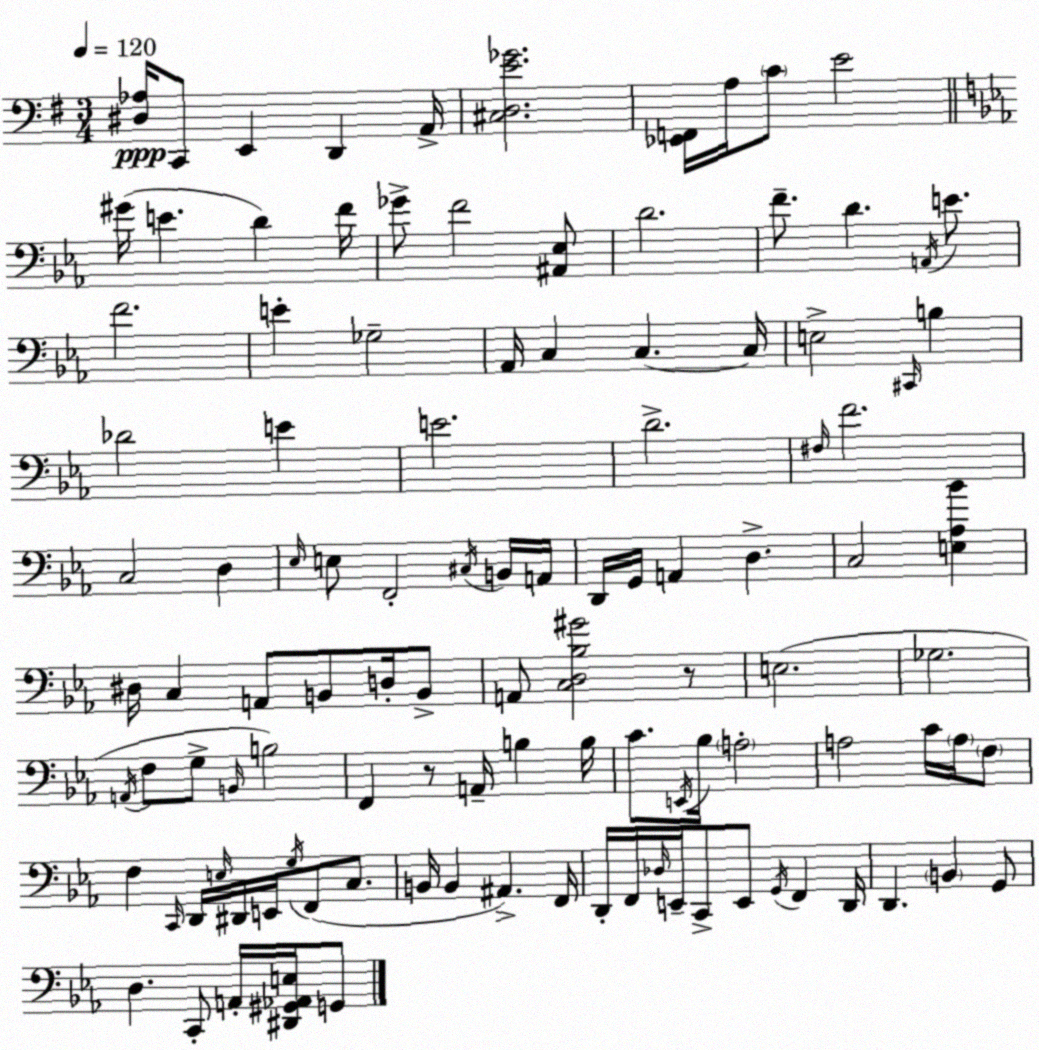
X:1
T:
M:3/4
L:1/8
Q:1/4=120
K:Em clef=bass
!ppp![^D,_A,]/2 C,, E,,2 =D,,2 !accent!=A,,/2 | [^C,D,E_G]6 | [_E,,=F,,]/2 A,/2 C =E4 ||
K:Eb clef=bass
(^G/2 =E3 D2) F/2 | !accent!_G F4 [^A,,E,] | D6 | !tenuto!F3/2 D3 {/=A,,/2} =E3/2 |
F6 | .=E2 !tenuto!_G,4 | A,,/2 C,2 C,3- C,/2 | !accent!=E,4 {^C,,/2} =B,2 |
_D4 =E2 | =E6 | !accent!D6 | {^F,/2} =F6 |
C,4 D,2 | {E,/2} =E, .F,,4 {/^C,/2} =B,,/2 =A,,/2 | D,,/2 G,,/2 =A,,2 !accent!D,3 | C,4 [=E,A,B]2 |
^D,/2 C,2 =A,, =B,, .=D,/2 !accent!=B,, | =A,, [C,D,B,^G]4 z | (=E,6 | _G,6 |
{/=A,,/2} F, !accent!G, {=B,,/2} =B,4) | F,,2 z !tenuto!=A,,/2 =B,2 =B,/2 | C3/2 {/=E,,/2} B,/2 .=A,4 | =A,4 C/2 =A,/2 F, |
F,2 {C,,/2} D,,/2 {=E,/2} ^D,,/2 =E,,/2 {/G,/2} (F,, C,3/2 | =B,,/2 =B,,2 !accent!^A,,3) F,,/2 | .D,,/2 F,,/2 {_D,/2} !tenuto!=E,,/2 !accent!C,, =E,, {/G,,/2} F,,2 =D,,/2 | D,,3 =B,,2 G,, |
D,3 .C,, .=A,,/2 [^D,,^G,,_A,,=E,]/2 =G,, |]